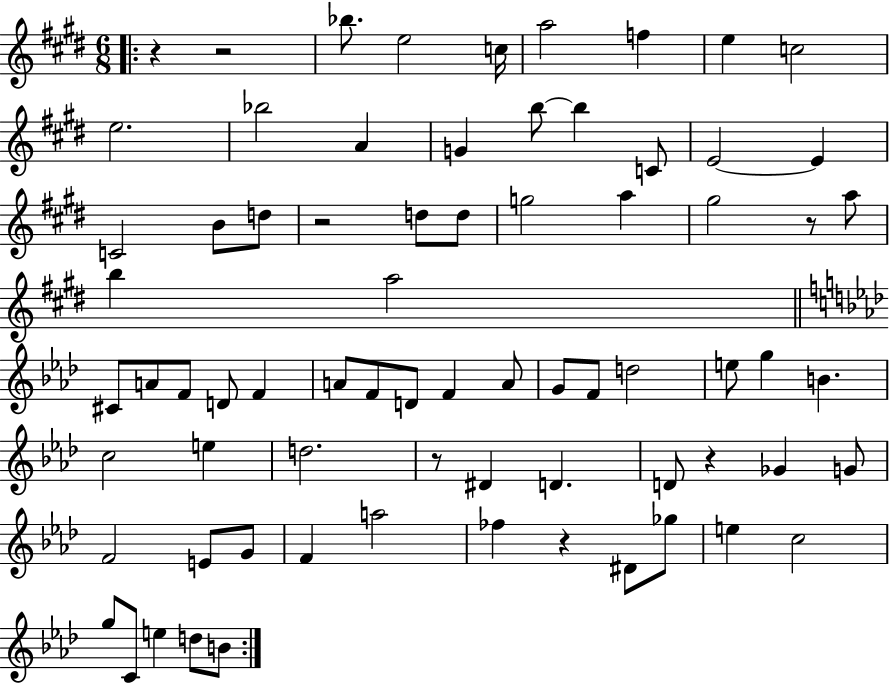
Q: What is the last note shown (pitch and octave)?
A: B4